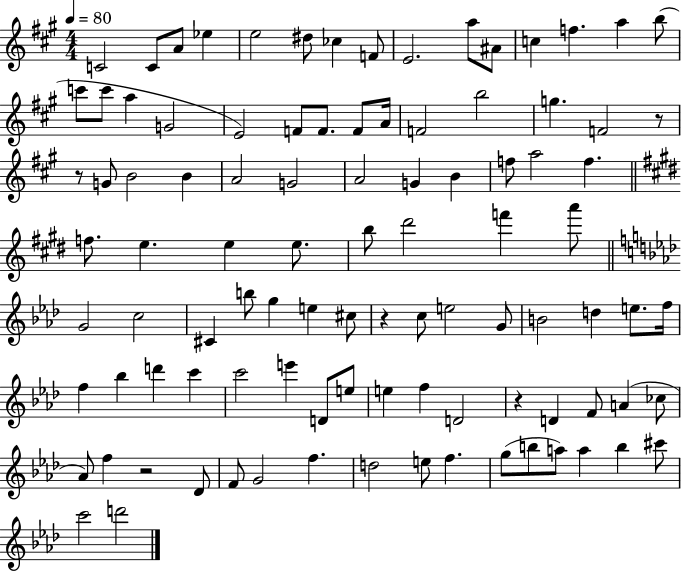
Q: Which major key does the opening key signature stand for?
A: A major